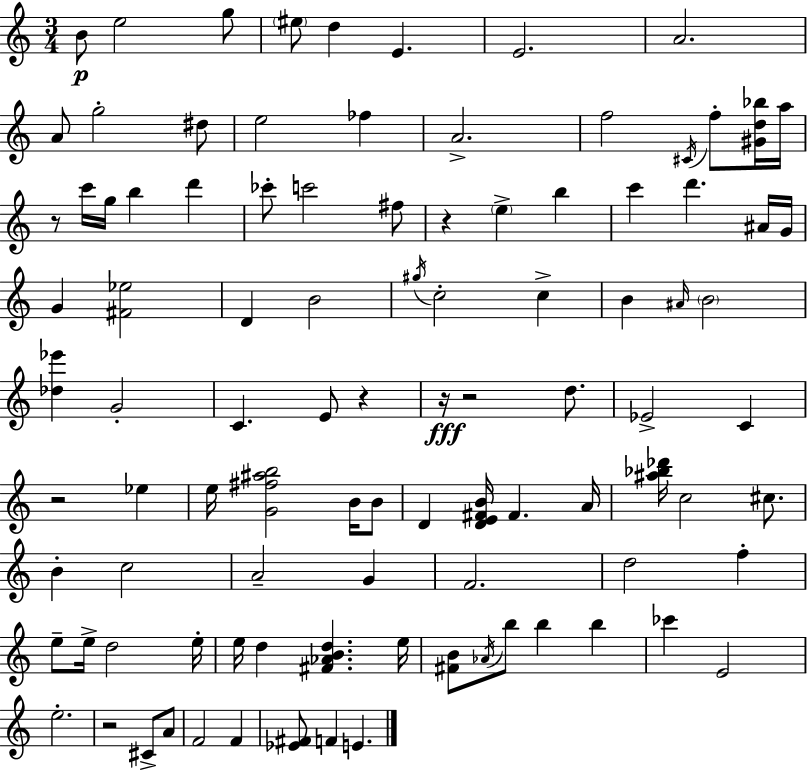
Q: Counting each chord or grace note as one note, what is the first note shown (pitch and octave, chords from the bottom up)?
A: B4